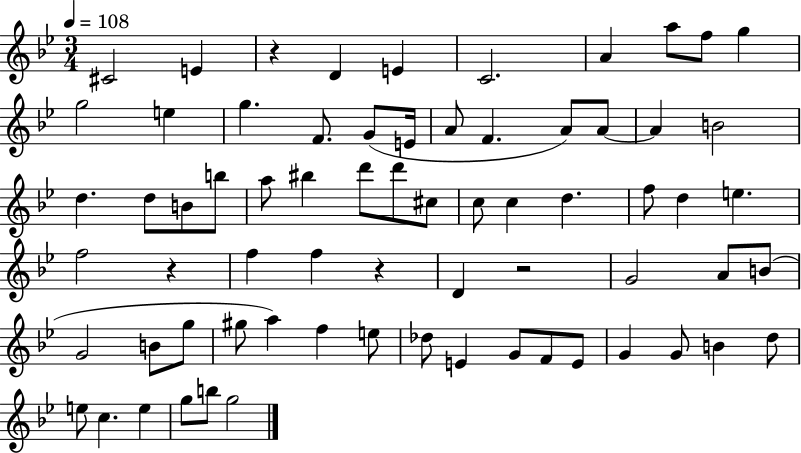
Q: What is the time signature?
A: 3/4